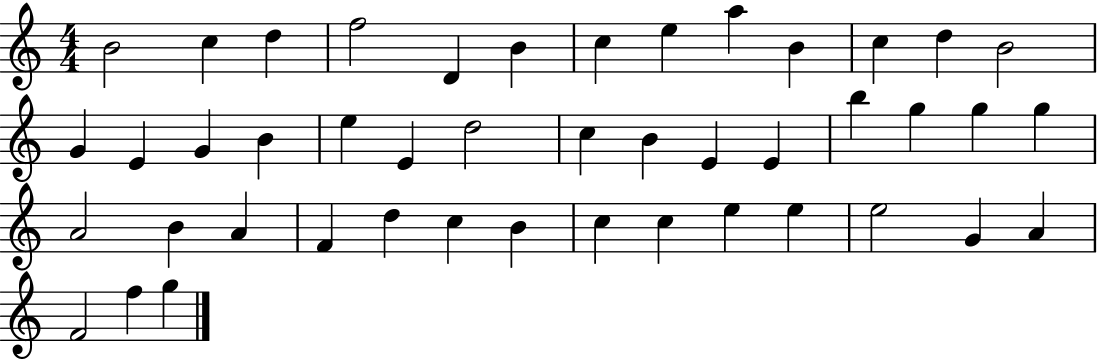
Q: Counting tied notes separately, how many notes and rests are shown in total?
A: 45